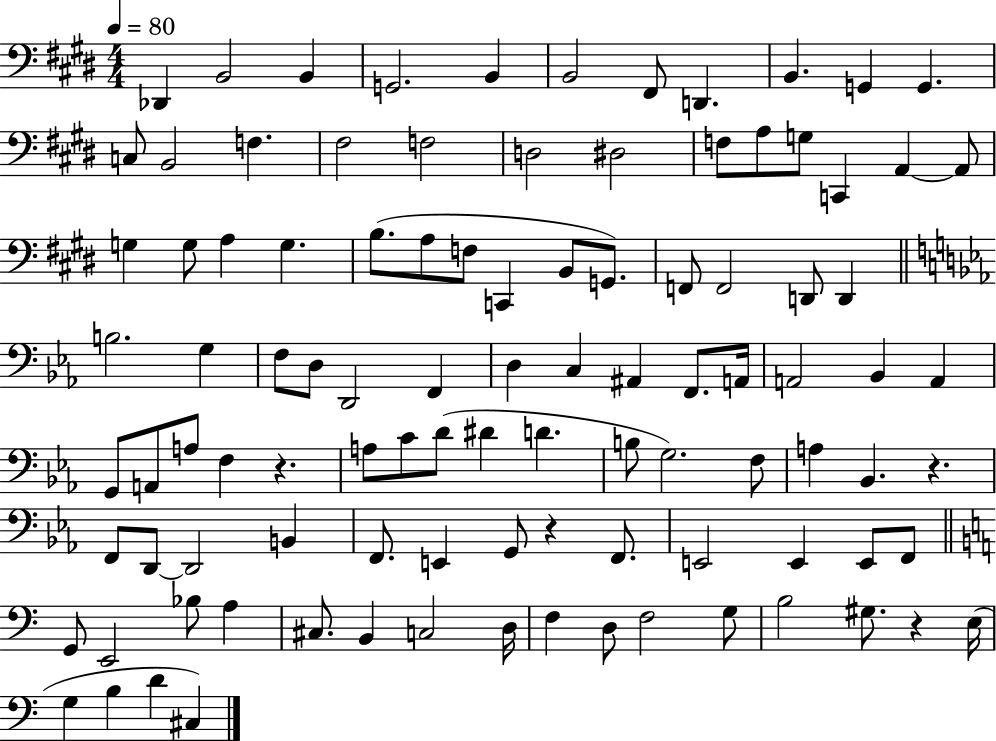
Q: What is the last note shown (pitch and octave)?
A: C#3